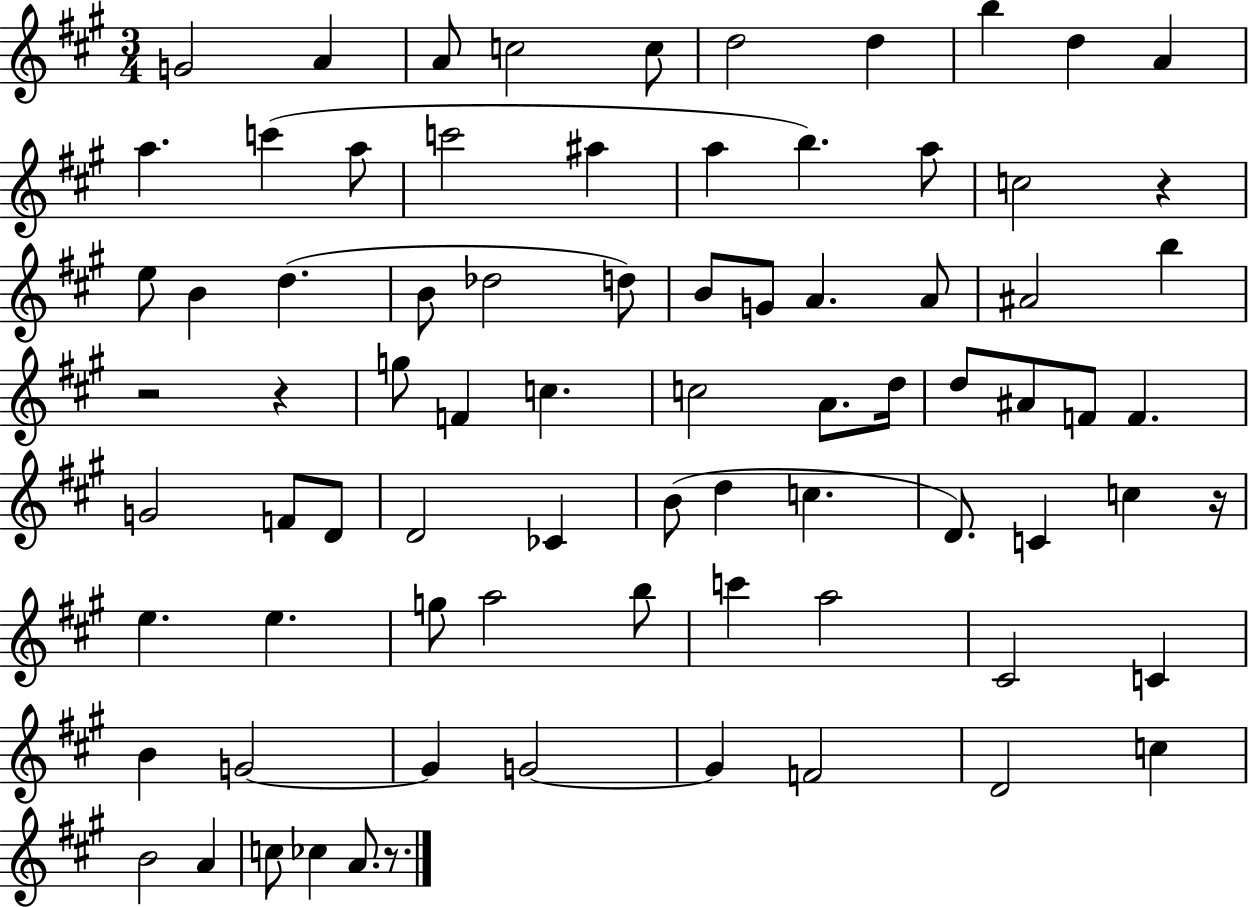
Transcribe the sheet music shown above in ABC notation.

X:1
T:
M:3/4
L:1/8
K:A
=G4 A2 | A =c4 =c | d4 d2 | b2 d2 A2 |
a3 (=c'2 a | =c'4 ^a2 | a2 b3) a | =c4 z2 |
e B2 (d3 | B _d4 =d) | B =G A3 A | ^A4 b2 |
z4 z2 | =g =F2 =c3 | =c4 A3/2 d/2 | d ^A =F =F3 |
=G4 =F D | D4 _C2 | (B d2 =c3 | D3/2) =C2 =c2 z/2 |
e3 e3 | =g a4 b | =c'2 a4 | C4 =C2 |
B2 =G4- | =G2 =G4- | =G2 =F4 | D4 =c2 |
B4 A2 | =c _c2 A3/2 z3/2 |]